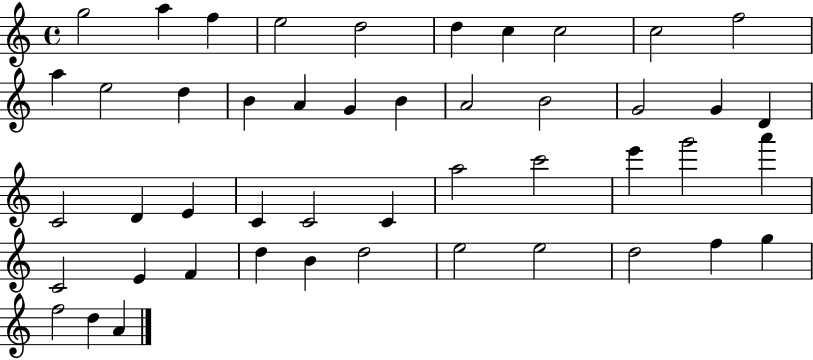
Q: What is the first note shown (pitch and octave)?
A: G5